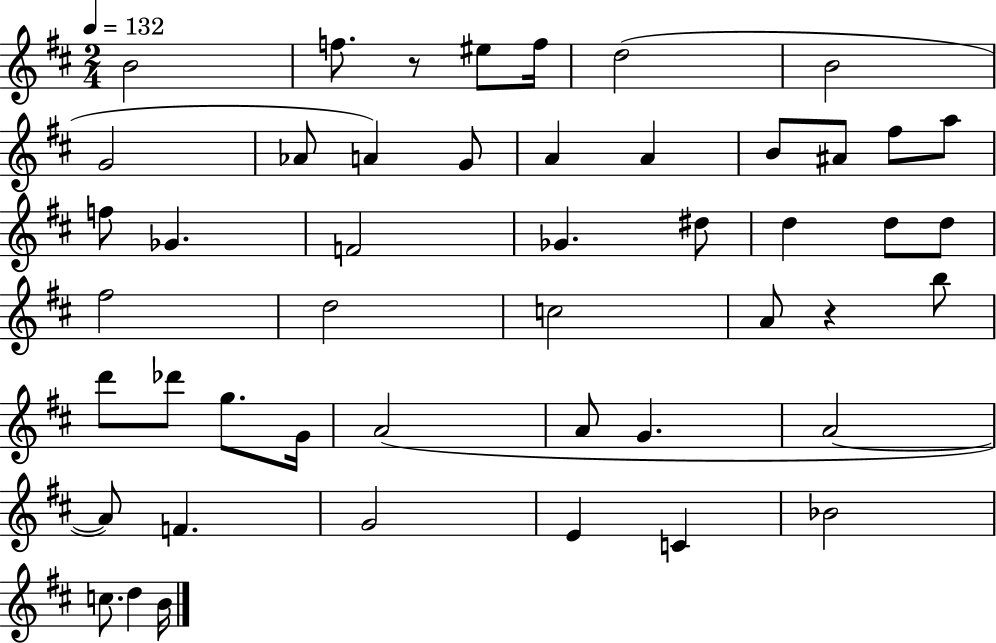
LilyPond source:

{
  \clef treble
  \numericTimeSignature
  \time 2/4
  \key d \major
  \tempo 4 = 132
  b'2 | f''8. r8 eis''8 f''16 | d''2( | b'2 | \break g'2 | aes'8 a'4) g'8 | a'4 a'4 | b'8 ais'8 fis''8 a''8 | \break f''8 ges'4. | f'2 | ges'4. dis''8 | d''4 d''8 d''8 | \break fis''2 | d''2 | c''2 | a'8 r4 b''8 | \break d'''8 des'''8 g''8. g'16 | a'2( | a'8 g'4. | a'2~ | \break a'8) f'4. | g'2 | e'4 c'4 | bes'2 | \break c''8. d''4 b'16 | \bar "|."
}